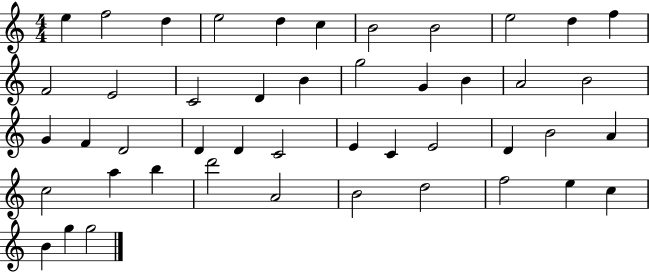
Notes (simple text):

E5/q F5/h D5/q E5/h D5/q C5/q B4/h B4/h E5/h D5/q F5/q F4/h E4/h C4/h D4/q B4/q G5/h G4/q B4/q A4/h B4/h G4/q F4/q D4/h D4/q D4/q C4/h E4/q C4/q E4/h D4/q B4/h A4/q C5/h A5/q B5/q D6/h A4/h B4/h D5/h F5/h E5/q C5/q B4/q G5/q G5/h